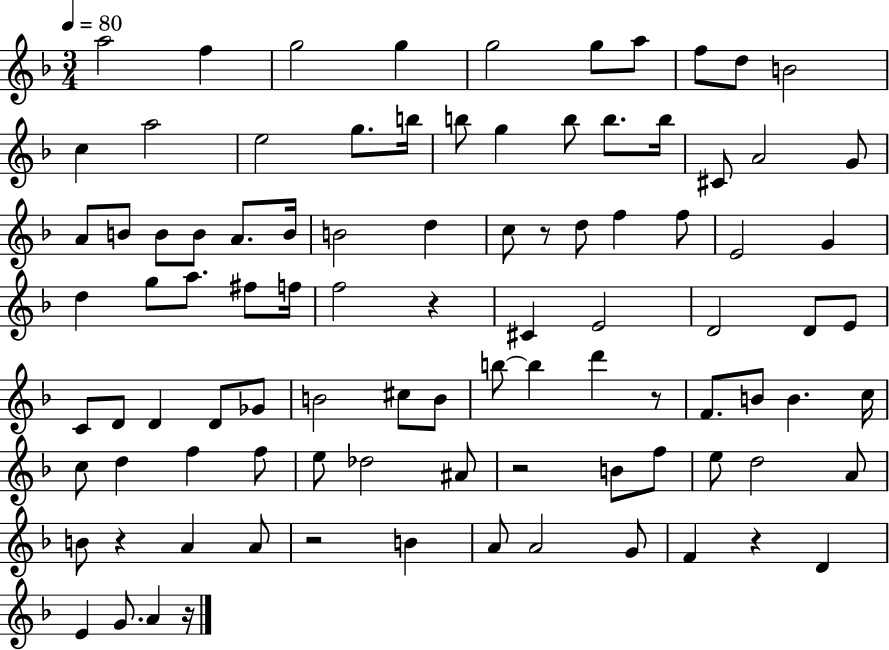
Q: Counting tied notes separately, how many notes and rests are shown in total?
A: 95